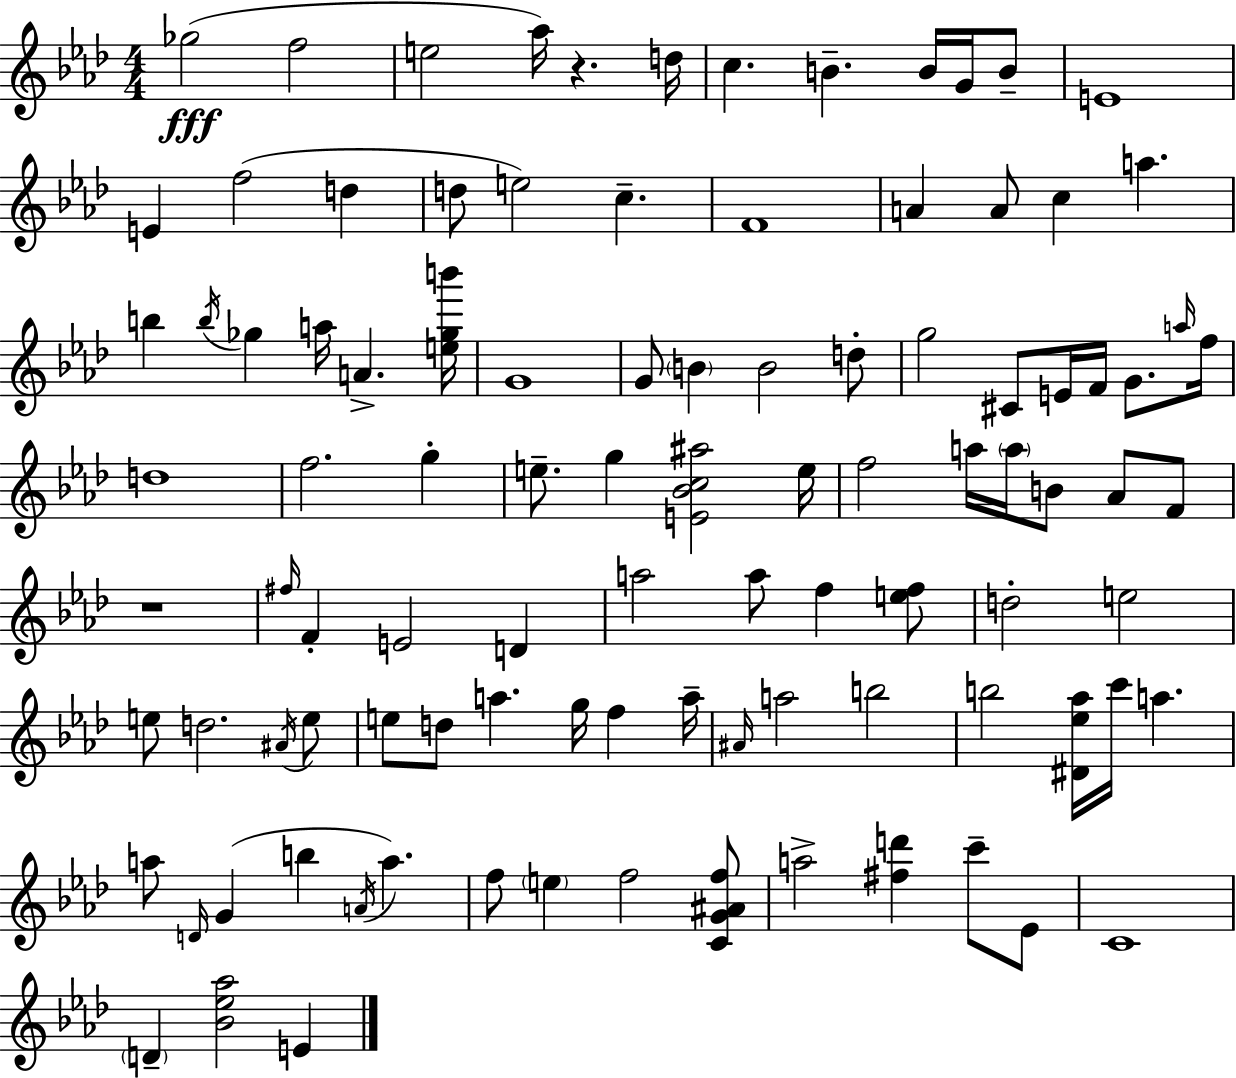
Gb5/h F5/h E5/h Ab5/s R/q. D5/s C5/q. B4/q. B4/s G4/s B4/e E4/w E4/q F5/h D5/q D5/e E5/h C5/q. F4/w A4/q A4/e C5/q A5/q. B5/q {B5/s} Gb5/q A5/s A4/q. [E5,Gb5,B6]/s G4/w G4/e B4/q B4/h D5/e G5/h C#4/e E4/s F4/s G4/e. {A5/s} F5/s D5/w F5/h. G5/q E5/e. G5/q [E4,Bb4,C5,A#5]/h E5/s F5/h A5/s A5/s B4/e Ab4/e F4/e R/w {F#5/s} F4/q E4/h D4/q A5/h A5/e F5/q [E5,F5]/e D5/h E5/h E5/e D5/h. {A#4/s} E5/e E5/e D5/e A5/q. G5/s F5/q A5/s {A#4/s} A5/h B5/h B5/h [D#4,Eb5,Ab5]/s C6/s A5/q. A5/e {D4/s} G4/q B5/q {A4/s} A5/q. F5/e E5/q F5/h [C4,G4,A#4,F5]/e A5/h [F#5,D6]/q C6/e Eb4/e C4/w D4/q [Bb4,Eb5,Ab5]/h E4/q